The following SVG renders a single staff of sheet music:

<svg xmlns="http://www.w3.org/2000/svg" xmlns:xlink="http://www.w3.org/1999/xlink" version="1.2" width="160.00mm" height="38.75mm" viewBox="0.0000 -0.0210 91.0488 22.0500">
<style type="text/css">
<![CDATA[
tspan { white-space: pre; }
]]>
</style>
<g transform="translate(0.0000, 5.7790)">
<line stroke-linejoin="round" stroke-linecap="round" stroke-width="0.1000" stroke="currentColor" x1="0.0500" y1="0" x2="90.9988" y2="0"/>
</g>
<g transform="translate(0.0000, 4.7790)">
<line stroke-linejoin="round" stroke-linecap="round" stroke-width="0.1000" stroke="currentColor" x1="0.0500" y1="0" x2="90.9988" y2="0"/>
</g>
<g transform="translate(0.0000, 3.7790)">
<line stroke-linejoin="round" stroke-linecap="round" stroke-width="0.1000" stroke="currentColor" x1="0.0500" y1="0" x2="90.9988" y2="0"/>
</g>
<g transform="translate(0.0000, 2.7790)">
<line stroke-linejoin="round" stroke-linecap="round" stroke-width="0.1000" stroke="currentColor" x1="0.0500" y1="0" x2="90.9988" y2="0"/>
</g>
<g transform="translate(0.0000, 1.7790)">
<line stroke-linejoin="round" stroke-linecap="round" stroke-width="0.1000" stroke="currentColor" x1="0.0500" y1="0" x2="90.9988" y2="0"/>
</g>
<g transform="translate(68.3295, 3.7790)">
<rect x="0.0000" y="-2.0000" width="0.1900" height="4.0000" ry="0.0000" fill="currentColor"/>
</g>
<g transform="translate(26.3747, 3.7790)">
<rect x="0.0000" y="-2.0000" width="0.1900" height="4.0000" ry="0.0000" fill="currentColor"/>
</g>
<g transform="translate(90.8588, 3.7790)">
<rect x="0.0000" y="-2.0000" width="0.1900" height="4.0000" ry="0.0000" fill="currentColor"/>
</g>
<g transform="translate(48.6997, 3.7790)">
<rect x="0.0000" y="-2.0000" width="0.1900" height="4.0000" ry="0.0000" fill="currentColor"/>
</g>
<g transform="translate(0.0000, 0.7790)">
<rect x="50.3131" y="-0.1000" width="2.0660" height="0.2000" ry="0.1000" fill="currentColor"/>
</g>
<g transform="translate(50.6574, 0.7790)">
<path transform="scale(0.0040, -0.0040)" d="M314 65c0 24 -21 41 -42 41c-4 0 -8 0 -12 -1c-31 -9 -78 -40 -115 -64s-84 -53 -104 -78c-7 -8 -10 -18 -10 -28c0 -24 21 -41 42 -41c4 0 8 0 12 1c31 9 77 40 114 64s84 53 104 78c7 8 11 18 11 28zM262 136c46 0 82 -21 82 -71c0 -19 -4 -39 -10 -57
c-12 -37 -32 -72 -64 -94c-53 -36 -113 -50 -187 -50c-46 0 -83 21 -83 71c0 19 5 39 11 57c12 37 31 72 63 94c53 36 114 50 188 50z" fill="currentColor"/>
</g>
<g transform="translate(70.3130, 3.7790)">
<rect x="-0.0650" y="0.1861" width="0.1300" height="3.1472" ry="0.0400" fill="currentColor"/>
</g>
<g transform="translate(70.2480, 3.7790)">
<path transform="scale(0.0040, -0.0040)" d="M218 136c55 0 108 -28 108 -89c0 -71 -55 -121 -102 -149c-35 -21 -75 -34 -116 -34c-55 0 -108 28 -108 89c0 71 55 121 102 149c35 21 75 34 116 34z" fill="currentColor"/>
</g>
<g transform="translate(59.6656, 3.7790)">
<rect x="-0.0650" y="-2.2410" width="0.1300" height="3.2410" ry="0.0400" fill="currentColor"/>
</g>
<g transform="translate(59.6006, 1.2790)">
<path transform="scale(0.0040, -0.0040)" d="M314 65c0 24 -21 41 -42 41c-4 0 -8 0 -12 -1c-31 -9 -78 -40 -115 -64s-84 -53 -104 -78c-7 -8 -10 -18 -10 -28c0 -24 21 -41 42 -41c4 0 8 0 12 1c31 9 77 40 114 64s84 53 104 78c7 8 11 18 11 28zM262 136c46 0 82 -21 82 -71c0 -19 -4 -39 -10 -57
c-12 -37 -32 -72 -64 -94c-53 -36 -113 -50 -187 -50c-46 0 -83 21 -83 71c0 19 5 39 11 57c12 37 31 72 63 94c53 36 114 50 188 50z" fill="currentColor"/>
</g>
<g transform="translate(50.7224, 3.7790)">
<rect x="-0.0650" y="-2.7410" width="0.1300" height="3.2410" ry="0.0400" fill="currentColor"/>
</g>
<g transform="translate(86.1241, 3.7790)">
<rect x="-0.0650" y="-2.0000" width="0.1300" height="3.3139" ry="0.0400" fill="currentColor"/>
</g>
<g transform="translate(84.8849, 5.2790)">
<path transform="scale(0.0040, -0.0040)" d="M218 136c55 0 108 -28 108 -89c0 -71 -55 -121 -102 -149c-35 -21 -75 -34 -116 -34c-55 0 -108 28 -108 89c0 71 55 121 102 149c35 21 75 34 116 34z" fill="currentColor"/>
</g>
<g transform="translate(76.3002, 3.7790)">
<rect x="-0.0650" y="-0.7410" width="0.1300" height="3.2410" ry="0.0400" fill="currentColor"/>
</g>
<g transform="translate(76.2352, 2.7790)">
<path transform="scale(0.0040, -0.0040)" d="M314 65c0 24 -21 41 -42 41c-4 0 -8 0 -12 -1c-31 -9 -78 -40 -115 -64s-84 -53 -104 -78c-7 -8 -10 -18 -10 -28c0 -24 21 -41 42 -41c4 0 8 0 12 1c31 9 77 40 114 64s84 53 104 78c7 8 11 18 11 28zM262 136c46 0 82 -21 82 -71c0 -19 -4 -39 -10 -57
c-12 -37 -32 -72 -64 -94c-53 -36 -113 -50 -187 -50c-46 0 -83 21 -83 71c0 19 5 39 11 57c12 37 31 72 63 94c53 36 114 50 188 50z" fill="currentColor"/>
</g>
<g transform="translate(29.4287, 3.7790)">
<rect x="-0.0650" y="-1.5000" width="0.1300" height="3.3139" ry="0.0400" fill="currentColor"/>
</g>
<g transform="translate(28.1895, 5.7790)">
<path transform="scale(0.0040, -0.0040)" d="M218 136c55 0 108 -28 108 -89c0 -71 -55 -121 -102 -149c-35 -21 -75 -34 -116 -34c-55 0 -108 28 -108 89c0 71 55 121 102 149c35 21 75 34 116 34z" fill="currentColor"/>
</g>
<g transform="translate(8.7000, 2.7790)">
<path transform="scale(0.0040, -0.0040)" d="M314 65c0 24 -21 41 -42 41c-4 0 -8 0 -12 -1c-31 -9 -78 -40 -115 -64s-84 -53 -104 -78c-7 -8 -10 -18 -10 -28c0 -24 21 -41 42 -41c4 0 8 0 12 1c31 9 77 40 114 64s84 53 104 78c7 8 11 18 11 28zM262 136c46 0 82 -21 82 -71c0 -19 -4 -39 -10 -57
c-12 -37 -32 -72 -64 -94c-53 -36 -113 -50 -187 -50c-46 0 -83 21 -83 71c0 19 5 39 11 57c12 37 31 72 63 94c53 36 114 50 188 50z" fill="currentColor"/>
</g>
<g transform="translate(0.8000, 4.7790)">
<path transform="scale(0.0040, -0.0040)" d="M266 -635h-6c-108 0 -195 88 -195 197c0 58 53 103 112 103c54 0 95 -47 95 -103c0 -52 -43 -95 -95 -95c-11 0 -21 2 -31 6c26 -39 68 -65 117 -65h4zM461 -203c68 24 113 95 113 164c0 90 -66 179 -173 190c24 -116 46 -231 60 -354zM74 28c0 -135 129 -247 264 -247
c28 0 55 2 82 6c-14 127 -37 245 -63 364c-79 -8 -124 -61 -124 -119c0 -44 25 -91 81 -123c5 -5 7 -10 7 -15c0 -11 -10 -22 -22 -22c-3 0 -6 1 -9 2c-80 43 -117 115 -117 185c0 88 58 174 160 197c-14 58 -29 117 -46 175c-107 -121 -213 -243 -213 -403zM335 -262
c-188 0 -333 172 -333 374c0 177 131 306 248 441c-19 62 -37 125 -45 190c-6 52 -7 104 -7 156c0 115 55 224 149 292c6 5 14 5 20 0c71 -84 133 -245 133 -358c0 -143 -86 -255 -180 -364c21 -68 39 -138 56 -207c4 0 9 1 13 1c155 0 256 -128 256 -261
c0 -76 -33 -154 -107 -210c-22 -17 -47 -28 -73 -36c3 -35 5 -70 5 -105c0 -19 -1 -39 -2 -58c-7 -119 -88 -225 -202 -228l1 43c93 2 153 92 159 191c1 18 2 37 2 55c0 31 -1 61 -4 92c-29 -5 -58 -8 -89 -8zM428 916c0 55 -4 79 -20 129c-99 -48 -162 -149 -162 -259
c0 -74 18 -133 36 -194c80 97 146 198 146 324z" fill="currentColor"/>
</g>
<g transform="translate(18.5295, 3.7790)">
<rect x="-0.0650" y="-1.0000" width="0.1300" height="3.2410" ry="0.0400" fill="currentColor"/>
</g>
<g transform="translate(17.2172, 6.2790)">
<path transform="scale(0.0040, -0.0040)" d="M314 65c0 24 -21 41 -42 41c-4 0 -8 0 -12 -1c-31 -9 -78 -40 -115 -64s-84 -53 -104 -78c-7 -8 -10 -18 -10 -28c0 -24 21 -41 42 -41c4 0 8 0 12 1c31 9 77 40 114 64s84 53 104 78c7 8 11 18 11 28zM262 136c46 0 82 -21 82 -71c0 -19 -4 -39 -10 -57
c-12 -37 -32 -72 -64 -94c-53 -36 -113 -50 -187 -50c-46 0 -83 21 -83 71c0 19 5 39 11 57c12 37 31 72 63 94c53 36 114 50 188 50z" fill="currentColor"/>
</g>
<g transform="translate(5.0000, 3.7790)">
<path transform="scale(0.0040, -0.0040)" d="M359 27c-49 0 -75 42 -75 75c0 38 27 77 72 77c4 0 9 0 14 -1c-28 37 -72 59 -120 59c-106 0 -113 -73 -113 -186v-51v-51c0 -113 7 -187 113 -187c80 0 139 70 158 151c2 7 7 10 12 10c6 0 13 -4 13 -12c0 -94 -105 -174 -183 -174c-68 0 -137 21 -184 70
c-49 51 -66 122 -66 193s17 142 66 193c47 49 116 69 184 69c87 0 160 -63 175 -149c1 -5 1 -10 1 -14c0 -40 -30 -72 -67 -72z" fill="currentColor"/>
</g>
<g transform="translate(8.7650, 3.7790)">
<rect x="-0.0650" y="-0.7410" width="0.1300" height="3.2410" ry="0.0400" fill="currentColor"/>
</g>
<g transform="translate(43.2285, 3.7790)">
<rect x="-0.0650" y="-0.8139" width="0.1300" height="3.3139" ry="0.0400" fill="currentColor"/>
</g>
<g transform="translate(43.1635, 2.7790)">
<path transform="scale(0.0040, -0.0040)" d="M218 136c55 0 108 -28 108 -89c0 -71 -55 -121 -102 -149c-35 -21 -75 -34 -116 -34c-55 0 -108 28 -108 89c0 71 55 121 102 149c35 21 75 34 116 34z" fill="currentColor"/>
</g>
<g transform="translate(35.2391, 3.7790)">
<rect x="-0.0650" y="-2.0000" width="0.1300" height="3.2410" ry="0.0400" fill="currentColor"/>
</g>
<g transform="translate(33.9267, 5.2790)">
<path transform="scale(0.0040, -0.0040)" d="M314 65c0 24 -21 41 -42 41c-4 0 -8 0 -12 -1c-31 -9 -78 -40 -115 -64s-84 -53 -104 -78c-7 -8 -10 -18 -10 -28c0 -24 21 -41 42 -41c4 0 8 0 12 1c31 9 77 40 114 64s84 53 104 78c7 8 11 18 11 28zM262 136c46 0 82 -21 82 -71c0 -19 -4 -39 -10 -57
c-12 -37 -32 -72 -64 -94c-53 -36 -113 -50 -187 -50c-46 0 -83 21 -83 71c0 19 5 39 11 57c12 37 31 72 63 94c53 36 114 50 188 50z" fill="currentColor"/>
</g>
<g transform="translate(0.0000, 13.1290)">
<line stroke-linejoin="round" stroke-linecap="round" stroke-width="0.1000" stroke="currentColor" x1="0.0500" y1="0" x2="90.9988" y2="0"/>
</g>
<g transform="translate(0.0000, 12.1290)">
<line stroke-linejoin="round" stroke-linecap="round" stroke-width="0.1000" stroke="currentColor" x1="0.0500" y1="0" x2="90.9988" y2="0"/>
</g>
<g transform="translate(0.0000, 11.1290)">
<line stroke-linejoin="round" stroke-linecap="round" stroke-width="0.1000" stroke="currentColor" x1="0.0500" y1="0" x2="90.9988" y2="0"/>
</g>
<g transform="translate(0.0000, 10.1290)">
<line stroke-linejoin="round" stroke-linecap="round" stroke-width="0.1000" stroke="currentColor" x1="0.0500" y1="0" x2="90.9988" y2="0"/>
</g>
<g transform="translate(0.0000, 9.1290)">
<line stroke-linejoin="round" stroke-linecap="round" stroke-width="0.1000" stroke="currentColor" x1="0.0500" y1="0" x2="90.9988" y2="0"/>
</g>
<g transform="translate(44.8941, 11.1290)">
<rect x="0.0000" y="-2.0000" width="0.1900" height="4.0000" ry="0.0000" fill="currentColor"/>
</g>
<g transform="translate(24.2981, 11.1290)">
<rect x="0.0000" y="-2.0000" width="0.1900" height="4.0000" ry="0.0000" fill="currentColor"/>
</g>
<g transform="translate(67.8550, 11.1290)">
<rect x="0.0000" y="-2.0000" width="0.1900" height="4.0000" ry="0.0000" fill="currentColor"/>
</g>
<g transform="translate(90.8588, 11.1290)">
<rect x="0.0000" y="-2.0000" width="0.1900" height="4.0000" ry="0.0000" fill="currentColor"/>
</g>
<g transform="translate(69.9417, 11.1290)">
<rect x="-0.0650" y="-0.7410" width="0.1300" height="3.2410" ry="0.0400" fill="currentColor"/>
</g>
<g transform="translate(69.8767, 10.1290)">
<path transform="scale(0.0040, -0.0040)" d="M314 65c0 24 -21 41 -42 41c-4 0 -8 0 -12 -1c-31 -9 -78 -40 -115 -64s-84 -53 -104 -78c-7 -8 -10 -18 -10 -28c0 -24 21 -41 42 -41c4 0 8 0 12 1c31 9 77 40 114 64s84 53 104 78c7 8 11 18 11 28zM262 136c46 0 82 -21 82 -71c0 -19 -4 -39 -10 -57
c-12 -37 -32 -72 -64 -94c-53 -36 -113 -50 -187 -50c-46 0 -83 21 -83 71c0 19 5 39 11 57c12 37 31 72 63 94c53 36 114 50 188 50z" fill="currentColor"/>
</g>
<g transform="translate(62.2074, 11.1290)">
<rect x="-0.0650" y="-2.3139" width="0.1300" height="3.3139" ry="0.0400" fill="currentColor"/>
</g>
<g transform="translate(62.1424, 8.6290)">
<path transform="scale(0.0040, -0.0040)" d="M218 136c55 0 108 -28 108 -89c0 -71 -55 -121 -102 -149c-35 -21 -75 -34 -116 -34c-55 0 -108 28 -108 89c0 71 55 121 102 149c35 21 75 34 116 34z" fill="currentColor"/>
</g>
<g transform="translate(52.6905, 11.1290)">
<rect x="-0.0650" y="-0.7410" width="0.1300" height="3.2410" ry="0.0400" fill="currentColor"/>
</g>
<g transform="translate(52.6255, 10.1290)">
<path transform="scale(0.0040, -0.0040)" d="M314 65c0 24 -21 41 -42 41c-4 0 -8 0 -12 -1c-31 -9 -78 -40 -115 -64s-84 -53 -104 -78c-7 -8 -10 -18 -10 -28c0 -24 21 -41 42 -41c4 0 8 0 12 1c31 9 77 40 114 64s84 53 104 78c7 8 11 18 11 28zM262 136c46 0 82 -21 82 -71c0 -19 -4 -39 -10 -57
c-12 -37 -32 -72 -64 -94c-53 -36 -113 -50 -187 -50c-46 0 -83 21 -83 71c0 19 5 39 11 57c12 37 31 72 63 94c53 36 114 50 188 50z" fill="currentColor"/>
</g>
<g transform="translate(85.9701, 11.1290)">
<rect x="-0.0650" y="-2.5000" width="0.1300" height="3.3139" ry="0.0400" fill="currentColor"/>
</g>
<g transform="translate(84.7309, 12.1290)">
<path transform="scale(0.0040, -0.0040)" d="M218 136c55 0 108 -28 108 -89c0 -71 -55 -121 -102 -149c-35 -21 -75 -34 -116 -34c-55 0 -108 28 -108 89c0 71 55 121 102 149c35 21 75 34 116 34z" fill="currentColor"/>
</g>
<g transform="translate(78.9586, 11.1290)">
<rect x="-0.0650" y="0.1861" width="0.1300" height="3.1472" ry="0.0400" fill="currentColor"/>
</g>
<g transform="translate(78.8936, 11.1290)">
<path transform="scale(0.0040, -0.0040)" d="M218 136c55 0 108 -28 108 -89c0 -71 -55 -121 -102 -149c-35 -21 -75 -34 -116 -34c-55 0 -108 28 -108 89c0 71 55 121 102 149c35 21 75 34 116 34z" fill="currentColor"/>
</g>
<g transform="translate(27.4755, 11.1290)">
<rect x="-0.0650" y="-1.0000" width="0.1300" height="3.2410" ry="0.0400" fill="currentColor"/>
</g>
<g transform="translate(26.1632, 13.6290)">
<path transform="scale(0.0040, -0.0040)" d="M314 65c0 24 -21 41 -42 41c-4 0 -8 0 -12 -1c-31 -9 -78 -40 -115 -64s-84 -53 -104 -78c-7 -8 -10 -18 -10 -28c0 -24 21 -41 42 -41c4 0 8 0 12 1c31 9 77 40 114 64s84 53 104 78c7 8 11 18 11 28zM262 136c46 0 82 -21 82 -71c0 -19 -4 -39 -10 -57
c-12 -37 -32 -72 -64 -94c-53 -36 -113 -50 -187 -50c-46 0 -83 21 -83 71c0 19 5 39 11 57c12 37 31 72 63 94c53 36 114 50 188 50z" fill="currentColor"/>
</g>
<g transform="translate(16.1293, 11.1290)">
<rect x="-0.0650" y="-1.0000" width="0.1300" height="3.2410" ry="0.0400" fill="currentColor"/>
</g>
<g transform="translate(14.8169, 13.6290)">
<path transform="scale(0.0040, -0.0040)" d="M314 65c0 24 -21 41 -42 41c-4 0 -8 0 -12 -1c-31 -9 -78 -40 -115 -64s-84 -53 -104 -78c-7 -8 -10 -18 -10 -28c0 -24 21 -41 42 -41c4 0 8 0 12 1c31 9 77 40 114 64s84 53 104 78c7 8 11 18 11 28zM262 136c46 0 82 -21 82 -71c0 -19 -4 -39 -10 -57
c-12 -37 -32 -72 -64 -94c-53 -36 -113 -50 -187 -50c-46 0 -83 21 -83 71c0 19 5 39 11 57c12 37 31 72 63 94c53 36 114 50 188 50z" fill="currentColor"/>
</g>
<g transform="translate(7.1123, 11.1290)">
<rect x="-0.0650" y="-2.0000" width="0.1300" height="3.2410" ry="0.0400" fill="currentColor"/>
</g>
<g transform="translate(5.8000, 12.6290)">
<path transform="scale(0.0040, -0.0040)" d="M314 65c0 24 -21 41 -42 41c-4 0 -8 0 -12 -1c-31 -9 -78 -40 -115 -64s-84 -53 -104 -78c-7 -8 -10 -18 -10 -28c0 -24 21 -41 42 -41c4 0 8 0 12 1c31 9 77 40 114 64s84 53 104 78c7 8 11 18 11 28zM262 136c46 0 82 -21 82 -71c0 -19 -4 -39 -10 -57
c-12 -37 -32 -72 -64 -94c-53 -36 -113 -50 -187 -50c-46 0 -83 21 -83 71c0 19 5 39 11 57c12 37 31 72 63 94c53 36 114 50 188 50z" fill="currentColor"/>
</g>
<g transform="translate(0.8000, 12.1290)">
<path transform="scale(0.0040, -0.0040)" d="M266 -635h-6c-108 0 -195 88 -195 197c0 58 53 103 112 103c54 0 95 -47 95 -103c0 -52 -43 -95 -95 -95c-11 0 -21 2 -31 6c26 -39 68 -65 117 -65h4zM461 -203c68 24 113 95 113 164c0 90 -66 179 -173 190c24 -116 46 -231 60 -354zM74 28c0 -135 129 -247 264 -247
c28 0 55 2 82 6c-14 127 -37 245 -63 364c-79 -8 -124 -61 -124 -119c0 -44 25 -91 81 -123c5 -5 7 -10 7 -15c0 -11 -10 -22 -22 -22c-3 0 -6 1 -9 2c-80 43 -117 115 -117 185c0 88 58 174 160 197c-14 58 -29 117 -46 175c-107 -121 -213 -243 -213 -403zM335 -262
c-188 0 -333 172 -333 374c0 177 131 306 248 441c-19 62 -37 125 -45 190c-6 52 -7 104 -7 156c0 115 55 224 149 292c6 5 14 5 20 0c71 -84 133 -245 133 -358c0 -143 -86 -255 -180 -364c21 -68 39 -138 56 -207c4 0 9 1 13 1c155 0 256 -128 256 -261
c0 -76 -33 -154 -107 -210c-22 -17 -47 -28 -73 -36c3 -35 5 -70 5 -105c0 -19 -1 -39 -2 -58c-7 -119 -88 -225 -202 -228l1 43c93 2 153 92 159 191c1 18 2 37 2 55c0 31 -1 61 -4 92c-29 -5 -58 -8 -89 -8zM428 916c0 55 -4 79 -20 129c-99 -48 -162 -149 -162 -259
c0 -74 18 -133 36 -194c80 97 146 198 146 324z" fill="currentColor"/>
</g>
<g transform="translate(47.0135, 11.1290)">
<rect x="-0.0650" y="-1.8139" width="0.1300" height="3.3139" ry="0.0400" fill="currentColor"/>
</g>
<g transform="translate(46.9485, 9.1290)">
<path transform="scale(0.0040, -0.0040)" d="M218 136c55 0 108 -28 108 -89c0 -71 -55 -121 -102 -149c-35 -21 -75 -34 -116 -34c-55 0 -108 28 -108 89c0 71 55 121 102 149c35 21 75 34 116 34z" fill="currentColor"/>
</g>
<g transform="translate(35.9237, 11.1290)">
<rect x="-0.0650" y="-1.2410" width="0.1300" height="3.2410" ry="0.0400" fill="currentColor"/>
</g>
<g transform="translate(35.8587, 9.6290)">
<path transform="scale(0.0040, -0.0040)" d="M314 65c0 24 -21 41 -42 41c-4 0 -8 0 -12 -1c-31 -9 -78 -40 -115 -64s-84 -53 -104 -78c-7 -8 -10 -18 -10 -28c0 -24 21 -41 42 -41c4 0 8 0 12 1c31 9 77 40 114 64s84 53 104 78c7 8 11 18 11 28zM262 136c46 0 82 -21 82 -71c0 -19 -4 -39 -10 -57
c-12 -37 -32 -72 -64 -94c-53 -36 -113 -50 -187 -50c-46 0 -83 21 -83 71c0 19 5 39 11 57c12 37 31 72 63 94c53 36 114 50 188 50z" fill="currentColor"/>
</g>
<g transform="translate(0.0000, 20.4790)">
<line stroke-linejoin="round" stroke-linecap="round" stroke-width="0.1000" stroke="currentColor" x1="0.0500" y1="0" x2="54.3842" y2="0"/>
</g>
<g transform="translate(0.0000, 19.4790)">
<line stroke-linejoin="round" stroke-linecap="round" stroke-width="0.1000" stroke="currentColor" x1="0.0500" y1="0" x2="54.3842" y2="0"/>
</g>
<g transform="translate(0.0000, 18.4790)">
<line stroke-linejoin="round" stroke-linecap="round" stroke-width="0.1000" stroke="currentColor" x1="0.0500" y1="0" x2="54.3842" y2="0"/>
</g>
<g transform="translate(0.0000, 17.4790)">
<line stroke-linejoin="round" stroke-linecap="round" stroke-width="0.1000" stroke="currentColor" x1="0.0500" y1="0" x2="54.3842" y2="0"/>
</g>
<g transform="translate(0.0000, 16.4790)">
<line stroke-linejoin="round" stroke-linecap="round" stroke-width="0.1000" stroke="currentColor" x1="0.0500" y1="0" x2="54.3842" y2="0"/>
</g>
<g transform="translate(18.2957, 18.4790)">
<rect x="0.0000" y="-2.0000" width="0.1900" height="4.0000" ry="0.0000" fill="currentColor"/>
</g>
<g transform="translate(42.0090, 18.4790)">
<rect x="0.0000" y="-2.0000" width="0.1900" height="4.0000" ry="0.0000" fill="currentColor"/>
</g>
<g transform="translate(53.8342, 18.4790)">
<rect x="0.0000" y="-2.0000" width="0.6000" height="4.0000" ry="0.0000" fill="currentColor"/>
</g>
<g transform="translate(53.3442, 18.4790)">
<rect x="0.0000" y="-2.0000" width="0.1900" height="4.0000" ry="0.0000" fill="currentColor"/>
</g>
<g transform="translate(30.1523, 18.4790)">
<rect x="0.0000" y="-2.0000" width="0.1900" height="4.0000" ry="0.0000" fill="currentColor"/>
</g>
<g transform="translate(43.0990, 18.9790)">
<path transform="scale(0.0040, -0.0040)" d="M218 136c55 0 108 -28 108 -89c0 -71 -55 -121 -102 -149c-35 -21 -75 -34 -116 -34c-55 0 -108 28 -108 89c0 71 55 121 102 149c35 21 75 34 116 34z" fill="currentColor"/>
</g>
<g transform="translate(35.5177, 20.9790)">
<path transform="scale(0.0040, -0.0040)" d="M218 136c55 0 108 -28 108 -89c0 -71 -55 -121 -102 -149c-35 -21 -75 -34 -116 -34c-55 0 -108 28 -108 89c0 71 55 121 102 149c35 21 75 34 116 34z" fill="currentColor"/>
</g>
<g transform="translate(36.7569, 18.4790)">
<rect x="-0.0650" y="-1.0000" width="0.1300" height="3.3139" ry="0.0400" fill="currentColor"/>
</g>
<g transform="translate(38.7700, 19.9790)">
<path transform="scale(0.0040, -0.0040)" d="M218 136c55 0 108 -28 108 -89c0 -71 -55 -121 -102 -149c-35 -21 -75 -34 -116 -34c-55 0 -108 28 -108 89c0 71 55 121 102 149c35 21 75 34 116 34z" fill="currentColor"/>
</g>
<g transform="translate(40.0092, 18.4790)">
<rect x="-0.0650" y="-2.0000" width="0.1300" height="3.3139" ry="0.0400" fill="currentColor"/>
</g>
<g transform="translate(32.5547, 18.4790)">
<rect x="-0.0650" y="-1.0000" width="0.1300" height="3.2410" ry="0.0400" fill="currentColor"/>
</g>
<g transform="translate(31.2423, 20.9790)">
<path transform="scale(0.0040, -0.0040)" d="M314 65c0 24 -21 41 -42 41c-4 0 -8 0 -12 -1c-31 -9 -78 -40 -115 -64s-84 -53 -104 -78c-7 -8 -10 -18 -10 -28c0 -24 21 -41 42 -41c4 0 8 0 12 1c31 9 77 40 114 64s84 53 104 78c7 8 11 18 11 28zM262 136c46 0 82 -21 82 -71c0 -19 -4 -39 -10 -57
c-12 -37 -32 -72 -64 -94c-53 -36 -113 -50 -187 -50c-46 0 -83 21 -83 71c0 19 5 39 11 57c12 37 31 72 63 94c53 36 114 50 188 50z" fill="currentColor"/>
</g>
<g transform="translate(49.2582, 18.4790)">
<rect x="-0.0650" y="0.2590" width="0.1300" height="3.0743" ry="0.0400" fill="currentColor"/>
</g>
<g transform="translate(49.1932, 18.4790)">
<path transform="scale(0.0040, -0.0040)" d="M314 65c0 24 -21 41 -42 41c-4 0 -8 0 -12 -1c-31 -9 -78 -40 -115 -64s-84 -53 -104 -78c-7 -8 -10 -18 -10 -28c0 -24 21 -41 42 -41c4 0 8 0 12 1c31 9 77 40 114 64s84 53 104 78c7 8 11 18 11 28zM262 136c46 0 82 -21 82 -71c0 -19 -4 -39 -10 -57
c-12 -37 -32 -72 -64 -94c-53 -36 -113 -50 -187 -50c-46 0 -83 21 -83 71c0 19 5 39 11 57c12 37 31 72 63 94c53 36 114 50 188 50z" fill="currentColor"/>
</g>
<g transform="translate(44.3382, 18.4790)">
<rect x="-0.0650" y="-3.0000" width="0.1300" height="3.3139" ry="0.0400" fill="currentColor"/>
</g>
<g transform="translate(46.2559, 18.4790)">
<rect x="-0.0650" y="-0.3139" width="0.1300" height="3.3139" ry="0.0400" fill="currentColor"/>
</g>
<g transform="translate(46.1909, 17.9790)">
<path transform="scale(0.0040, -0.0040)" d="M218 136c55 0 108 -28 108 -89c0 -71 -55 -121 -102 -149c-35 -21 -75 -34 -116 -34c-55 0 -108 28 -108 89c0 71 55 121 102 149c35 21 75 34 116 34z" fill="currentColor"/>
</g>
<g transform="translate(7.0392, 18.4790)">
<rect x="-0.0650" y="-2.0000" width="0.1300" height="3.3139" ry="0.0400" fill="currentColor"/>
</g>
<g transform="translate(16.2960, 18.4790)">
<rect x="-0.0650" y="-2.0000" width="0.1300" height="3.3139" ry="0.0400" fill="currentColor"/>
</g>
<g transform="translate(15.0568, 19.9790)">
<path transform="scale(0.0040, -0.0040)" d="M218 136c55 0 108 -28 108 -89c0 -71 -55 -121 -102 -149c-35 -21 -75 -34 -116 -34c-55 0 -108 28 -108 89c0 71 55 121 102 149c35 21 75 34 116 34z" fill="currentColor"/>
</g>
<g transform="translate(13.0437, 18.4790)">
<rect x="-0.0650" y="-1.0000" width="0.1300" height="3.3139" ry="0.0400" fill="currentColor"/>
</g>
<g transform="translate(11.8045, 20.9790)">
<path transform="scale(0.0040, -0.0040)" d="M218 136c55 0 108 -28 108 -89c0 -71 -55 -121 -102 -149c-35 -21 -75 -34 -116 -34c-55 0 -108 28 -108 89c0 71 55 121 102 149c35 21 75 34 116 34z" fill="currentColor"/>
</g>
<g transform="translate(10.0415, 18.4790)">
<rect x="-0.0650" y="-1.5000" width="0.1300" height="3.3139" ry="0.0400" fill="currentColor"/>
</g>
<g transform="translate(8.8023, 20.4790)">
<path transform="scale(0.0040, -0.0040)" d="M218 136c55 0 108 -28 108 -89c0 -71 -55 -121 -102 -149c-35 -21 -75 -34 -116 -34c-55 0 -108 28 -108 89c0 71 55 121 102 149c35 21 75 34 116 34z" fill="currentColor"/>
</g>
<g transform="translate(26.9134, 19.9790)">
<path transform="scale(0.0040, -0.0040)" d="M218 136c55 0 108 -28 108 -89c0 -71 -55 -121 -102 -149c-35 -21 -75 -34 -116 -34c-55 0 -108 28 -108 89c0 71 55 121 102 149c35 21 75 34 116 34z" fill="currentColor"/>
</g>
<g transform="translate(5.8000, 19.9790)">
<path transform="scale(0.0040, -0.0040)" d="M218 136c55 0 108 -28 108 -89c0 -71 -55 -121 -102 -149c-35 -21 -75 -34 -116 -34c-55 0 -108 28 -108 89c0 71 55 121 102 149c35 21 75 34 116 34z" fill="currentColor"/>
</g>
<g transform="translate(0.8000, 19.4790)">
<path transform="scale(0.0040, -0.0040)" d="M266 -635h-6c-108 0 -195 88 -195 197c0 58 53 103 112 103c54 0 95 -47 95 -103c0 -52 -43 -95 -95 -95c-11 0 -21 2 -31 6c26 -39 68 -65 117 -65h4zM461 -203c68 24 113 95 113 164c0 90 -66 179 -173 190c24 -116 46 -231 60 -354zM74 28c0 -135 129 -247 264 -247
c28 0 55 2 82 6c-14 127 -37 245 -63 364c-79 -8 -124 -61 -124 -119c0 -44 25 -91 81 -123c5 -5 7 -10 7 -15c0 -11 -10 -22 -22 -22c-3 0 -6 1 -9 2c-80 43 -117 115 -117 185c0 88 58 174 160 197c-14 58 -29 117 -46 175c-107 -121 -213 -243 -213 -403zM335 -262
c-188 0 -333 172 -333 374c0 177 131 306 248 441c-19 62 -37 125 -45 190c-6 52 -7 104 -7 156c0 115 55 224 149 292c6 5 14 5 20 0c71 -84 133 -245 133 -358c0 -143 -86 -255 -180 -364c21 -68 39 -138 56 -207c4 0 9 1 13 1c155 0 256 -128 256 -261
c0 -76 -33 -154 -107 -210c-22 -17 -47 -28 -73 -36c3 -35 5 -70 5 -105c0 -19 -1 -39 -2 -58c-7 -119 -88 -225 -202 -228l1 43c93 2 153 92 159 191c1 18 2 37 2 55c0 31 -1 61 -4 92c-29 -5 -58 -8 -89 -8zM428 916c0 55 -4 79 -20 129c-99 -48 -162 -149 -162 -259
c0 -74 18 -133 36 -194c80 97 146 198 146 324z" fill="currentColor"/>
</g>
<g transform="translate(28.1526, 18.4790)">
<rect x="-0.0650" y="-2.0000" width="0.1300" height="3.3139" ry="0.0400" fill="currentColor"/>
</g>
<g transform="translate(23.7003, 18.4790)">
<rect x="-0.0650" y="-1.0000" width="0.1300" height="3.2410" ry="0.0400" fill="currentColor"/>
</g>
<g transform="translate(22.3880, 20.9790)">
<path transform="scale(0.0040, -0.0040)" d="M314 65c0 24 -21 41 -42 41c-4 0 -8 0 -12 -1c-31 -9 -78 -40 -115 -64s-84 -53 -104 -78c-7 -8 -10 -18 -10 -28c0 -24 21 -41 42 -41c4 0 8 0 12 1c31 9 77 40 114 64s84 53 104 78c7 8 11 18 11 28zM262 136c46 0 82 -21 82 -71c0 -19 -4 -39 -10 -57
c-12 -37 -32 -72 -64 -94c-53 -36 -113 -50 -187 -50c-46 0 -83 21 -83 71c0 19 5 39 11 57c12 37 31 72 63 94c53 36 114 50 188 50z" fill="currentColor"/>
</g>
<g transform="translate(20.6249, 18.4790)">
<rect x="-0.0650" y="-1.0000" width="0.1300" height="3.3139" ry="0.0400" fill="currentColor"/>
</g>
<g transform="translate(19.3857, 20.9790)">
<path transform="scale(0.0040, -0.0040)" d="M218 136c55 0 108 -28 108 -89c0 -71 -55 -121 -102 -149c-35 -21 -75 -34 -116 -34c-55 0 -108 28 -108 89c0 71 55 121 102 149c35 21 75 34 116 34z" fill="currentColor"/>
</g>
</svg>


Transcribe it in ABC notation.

X:1
T:
M:C
L:1/8
K:C
d4 D4 | E2 F4 d2 | a4 g4 | B2 d4 F2 |
F4 D4 | D4 e4 | f2 d4 g2 | d4 B2 G2 |
F2 E2 D2 F2 | D2 D4 F2 | D4 D2 F2 | A2 c2 B4 |]